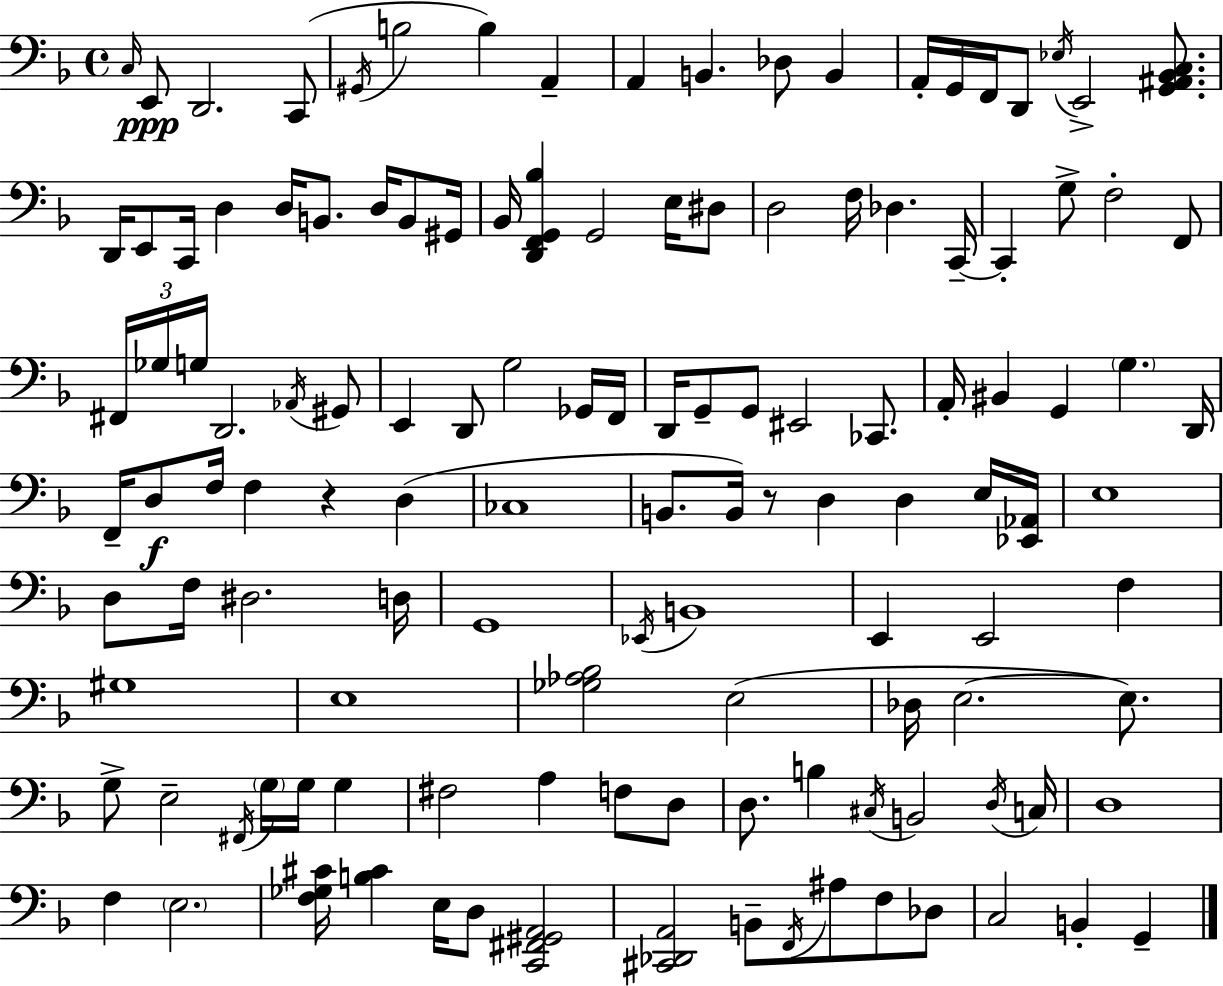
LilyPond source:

{
  \clef bass
  \time 4/4
  \defaultTimeSignature
  \key d \minor
  \grace { c16 }\ppp e,8 d,2. c,8( | \acciaccatura { gis,16 } b2 b4) a,4-- | a,4 b,4. des8 b,4 | a,16-. g,16 f,16 d,8 \acciaccatura { ees16 } e,2-> <g, ais, bes, c>8. | \break d,16 e,8 c,16 d4 d16 b,8. d16 b,8 gis,16 | bes,16 <d, f, g, bes>4 g,2 e16 dis8 | d2 f16 des4. c,16--~ | c,4-. g8-> f2-. f,8 | \break \tuplet 3/2 { fis,16 ges16 g16 } d,2. \acciaccatura { aes,16 } gis,8 | e,4 d,8 g2 ges,16 f,16 | d,16 g,8-- g,8 eis,2 ces,8. | a,16-. bis,4 g,4 \parenthesize g4. d,16 | \break f,16-- d8\f f16 f4 r4 d4( | ces1 | b,8. b,16) r8 d4 d4 e16 <ees, aes,>16 | e1 | \break d8 f16 dis2. d16 | g,1 | \acciaccatura { ees,16 } b,1 | e,4 e,2 f4 | \break gis1 | e1 | <ges aes bes>2 e2( | des16 e2.~ e8.) | \break g8-> e2-- \acciaccatura { fis,16 } \parenthesize g16 g16 g4 | fis2 a4 f8 d8 | d8. b4 \acciaccatura { cis16 } b,2 \acciaccatura { d16 } c16 | d1 | \break f4 \parenthesize e2. | <f ges cis'>16 <b cis'>4 e16 d8 <c, fis, gis, a,>2 | <cis, des, a,>2 b,8-- \acciaccatura { f,16 } ais8 f8 des8 | c2 b,4-. g,4-- | \break \bar "|."
}